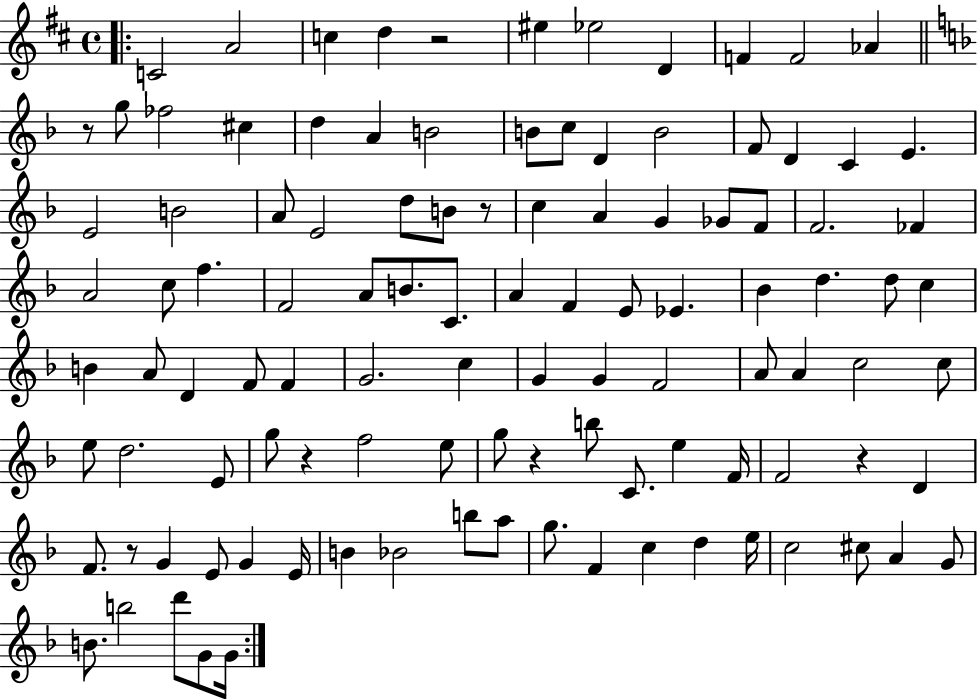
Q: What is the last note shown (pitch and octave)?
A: G4